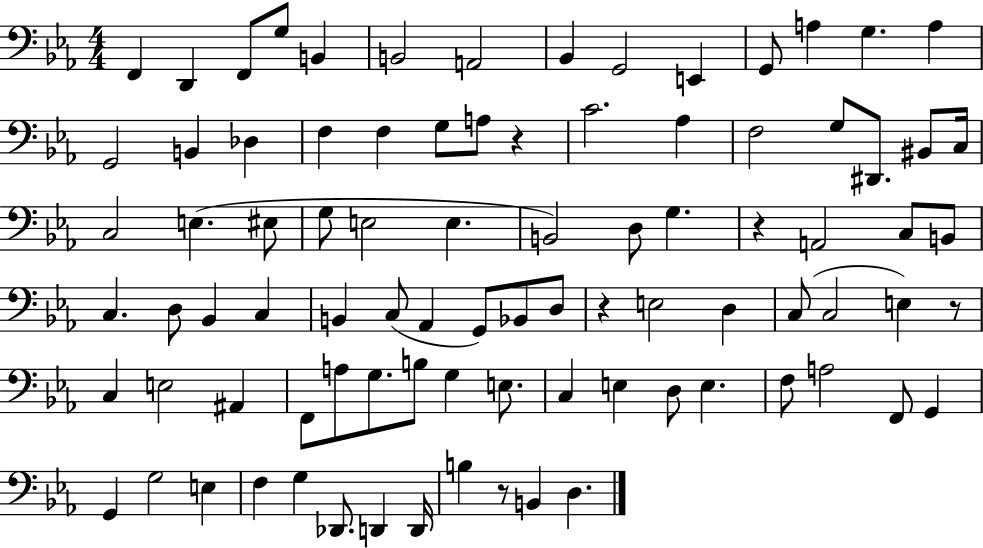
X:1
T:
M:4/4
L:1/8
K:Eb clef=bass
F,,2 D,,2 F,, G, =B,,2 | =B,,4 =A,,4 | B,,2 G,,4 =E,,2 | G,, =A,2 G,3 =A,2 |
G,,4 =B,,2 _D,2 | F,2 F,2 G, =A, z2 | C6 A,2 | F,4 G, ^D,,3/2 ^B,, C,/2 |
C,4 (=E,3 ^E, | G, =E,4 =E,3 | =B,,4) D, G,3 | z2 =A,,4 C, =B,, |
C,3 D, B,,2 C,2 | =B,,2 (C, A,,2 G,,) _B,, D, | z2 =E,4 D,2 | (C, C,4 =E,2) z |
C,2 =E,4 ^A,,2 | F,, =A, G,3/2 =B, G,2 =E,3/2 | C,2 =E,2 D, =E,3 | F, =A,4 F,, G,,2 |
G,,2 G,4 =E,2 | F,2 G,2 _D,,3/2 =D,,2 =D,,/2 | =B,2 z =B,,2 D,3 |]